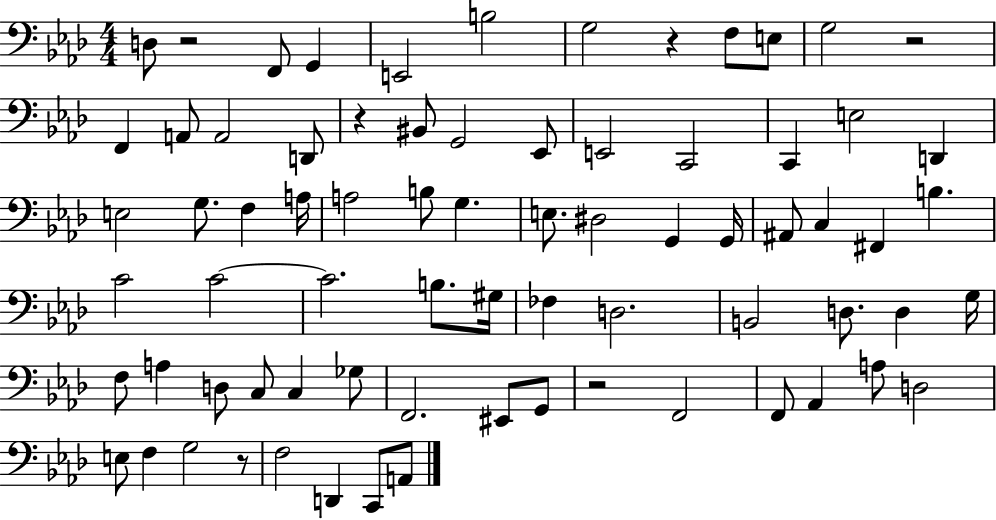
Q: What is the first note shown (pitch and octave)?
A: D3